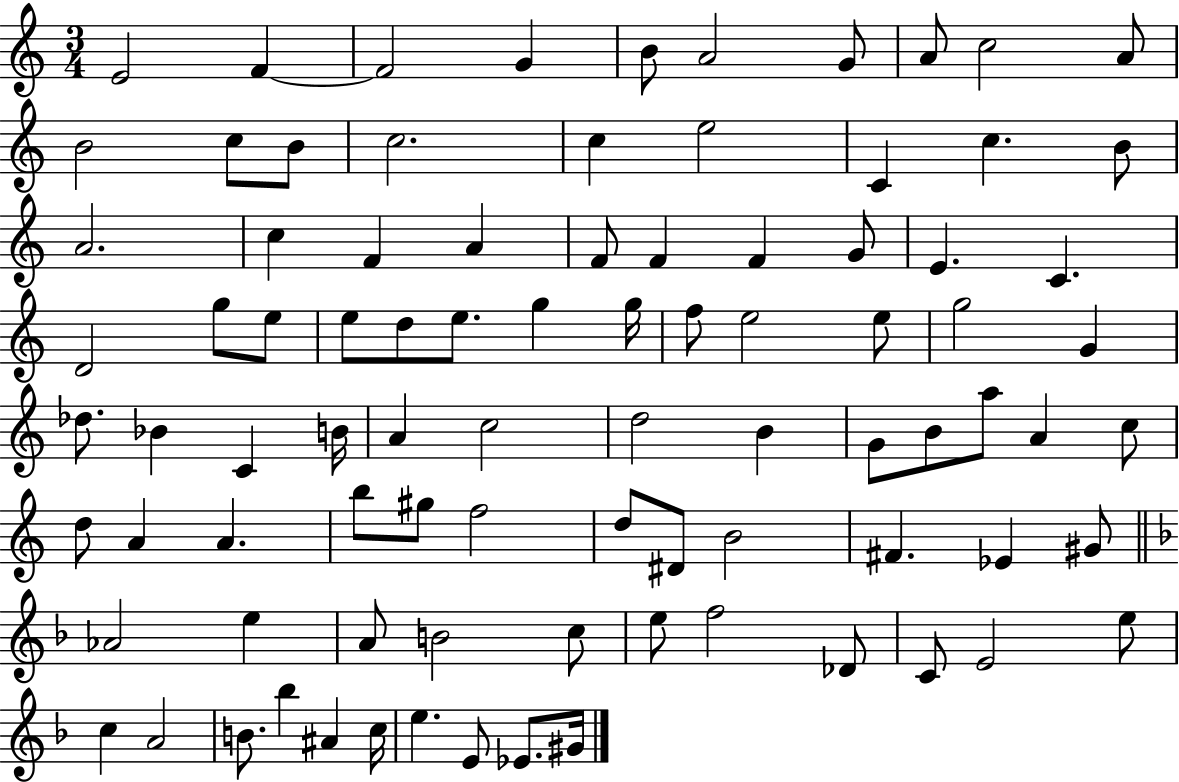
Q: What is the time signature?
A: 3/4